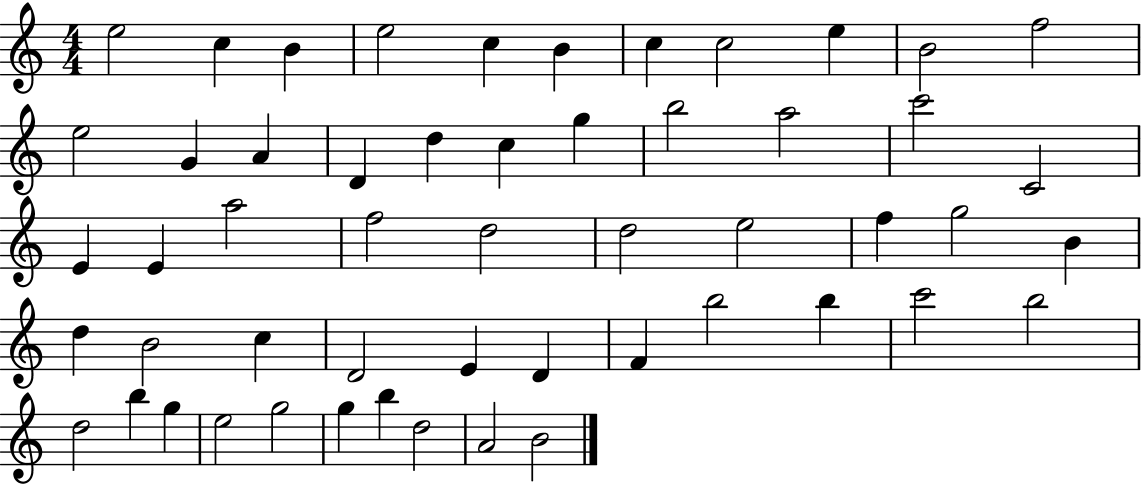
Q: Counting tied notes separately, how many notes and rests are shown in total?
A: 53